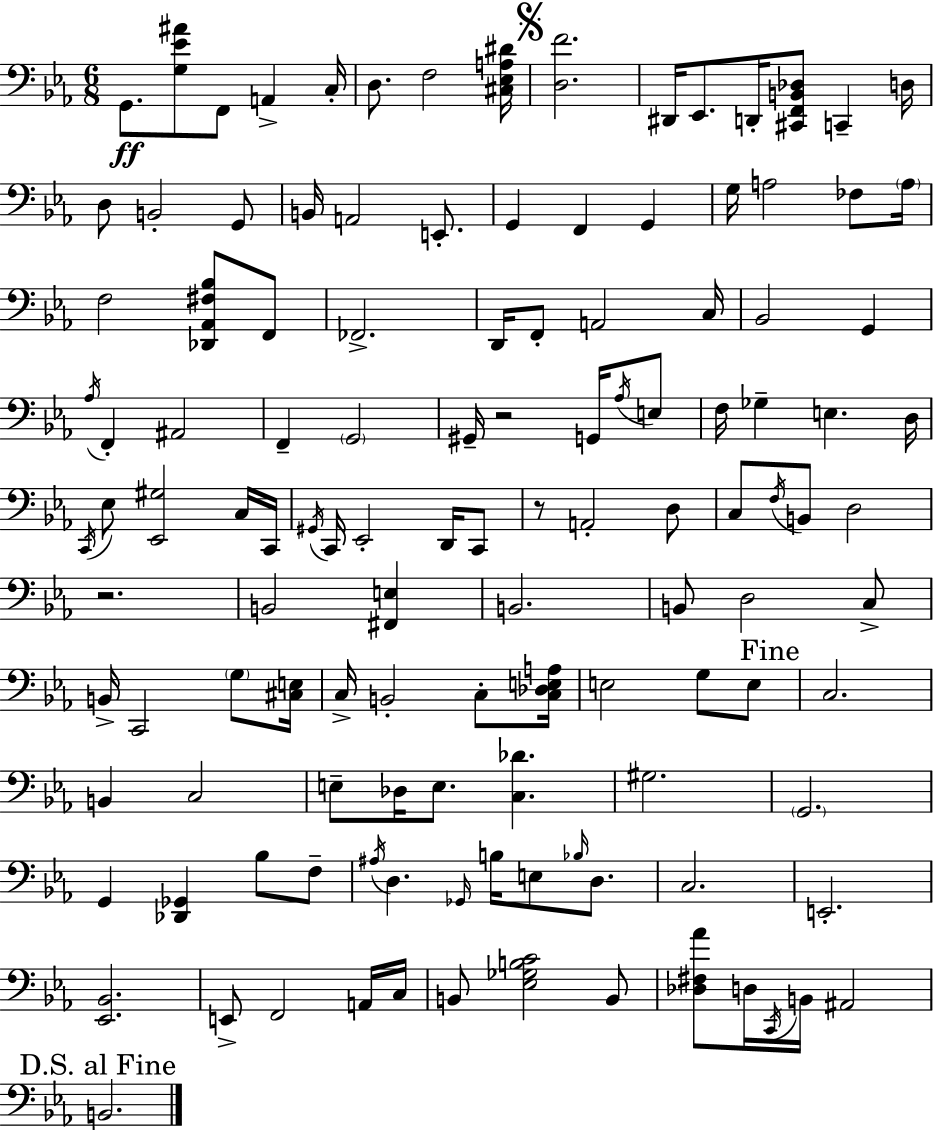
G2/e. [G3,Eb4,A#4]/e F2/e A2/q C3/s D3/e. F3/h [C#3,Eb3,A3,D#4]/s [D3,F4]/h. D#2/s Eb2/e. D2/s [C#2,F2,B2,Db3]/e C2/q D3/s D3/e B2/h G2/e B2/s A2/h E2/e. G2/q F2/q G2/q G3/s A3/h Fb3/e A3/s F3/h [Db2,Ab2,F#3,Bb3]/e F2/e Fb2/h. D2/s F2/e A2/h C3/s Bb2/h G2/q {Ab3/s} F2/q A#2/h F2/q G2/h G#2/s R/h G2/s {Ab3/s} E3/e F3/s Gb3/q E3/q. D3/s {C2/s} Eb3/e [Eb2,G#3]/h C3/s C2/s {G#2/s} C2/s Eb2/h D2/s C2/e R/e A2/h D3/e C3/e {F3/s} B2/e D3/h R/h. B2/h [F#2,E3]/q B2/h. B2/e D3/h C3/e B2/s C2/h G3/e [C#3,E3]/s C3/s B2/h C3/e [C3,Db3,E3,A3]/s E3/h G3/e E3/e C3/h. B2/q C3/h E3/e Db3/s E3/e. [C3,Db4]/q. G#3/h. G2/h. G2/q [Db2,Gb2]/q Bb3/e F3/e {A#3/s} D3/q. {Gb2/s} B3/s E3/e {Bb3/s} D3/e. C3/h. E2/h. [Eb2,Bb2]/h. E2/e F2/h A2/s C3/s B2/e [Eb3,Gb3,B3,C4]/h B2/e [Db3,F#3,Ab4]/e D3/s {C2/s} B2/s A#2/h B2/h.